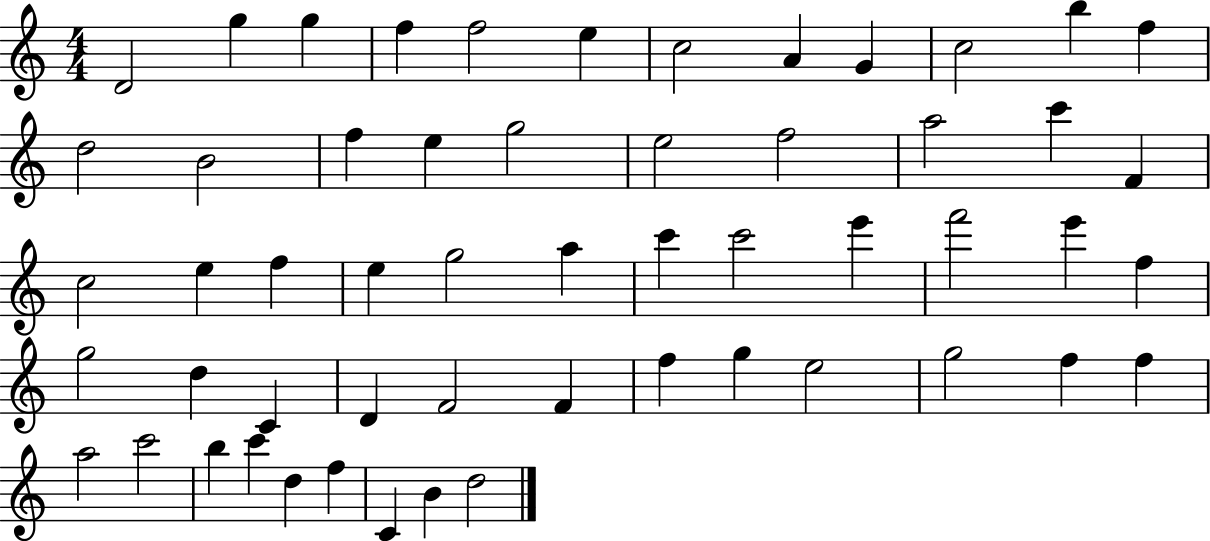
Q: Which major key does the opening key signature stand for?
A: C major